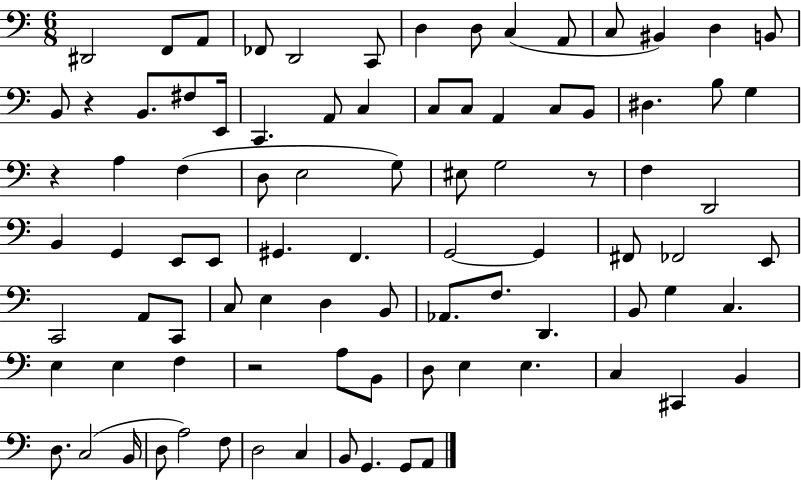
X:1
T:
M:6/8
L:1/8
K:C clef=bass
^D,,4 F,, A,, | _F,, D,,4 C,, | D,2 D, (C,2 A,, | C, ^B,,2) D,2 =B,, |
B,, z2 B,,3/2 ^F, E,,/2 | C,,3 A,, C,2 | C, C, A,,2 C, B,, | ^D,3 B, G,2 |
z2 A,2 (F,2 | D, E,4 G,) | ^E, G,4 z | F,2 D,,4 |
B,,2 G,,2 E,, E,, | ^G,,3 F,,3 | G,,4- G,,2 | ^F,, _F,,4 E,, |
C,,4 A,, C,, | C, E,2 D,2 B,, | _A,,3/2 F,3/2 D,,3 | B,, G,2 C,3 |
E,2 E,2 F,2 | z4 A, B,, | D, E,2 E,3 | C,2 ^C,,2 B,,2 |
D,3/2 (C,4 B,,/2 | D, A,4) F, | D,4 C,2 | B,, G,,3 G,, A,, |]